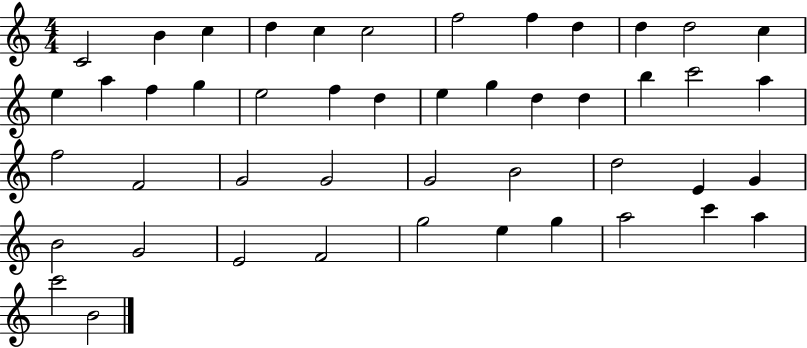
{
  \clef treble
  \numericTimeSignature
  \time 4/4
  \key c \major
  c'2 b'4 c''4 | d''4 c''4 c''2 | f''2 f''4 d''4 | d''4 d''2 c''4 | \break e''4 a''4 f''4 g''4 | e''2 f''4 d''4 | e''4 g''4 d''4 d''4 | b''4 c'''2 a''4 | \break f''2 f'2 | g'2 g'2 | g'2 b'2 | d''2 e'4 g'4 | \break b'2 g'2 | e'2 f'2 | g''2 e''4 g''4 | a''2 c'''4 a''4 | \break c'''2 b'2 | \bar "|."
}